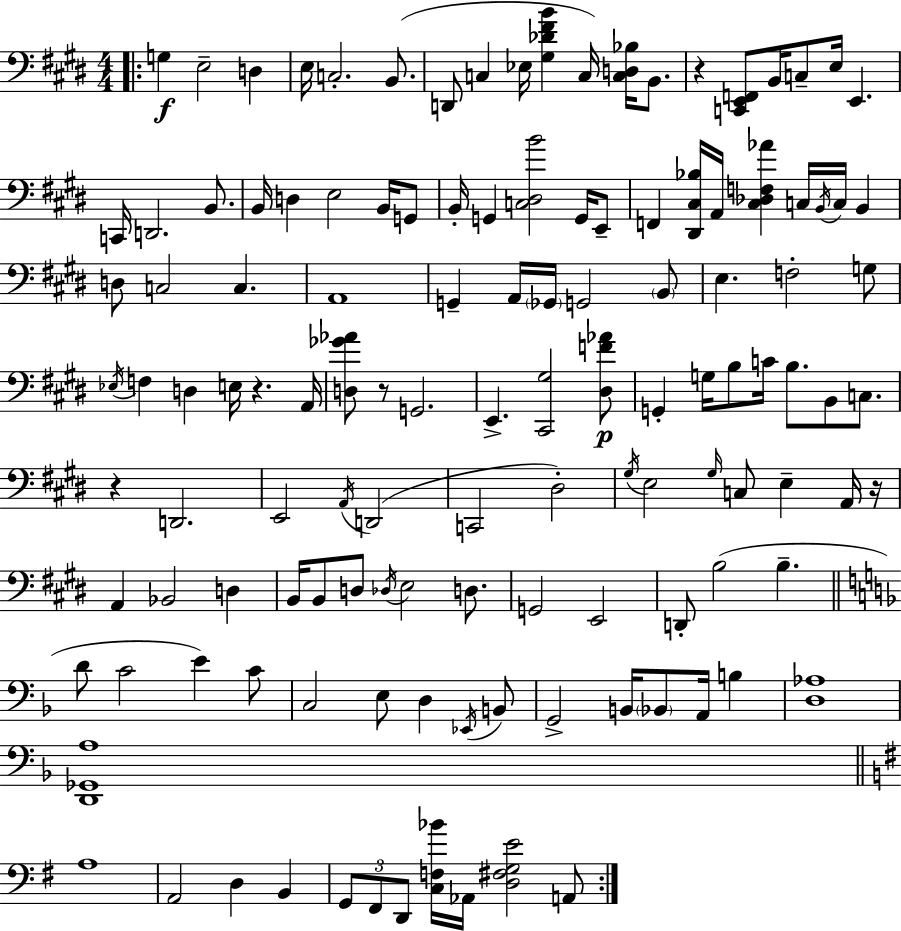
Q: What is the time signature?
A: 4/4